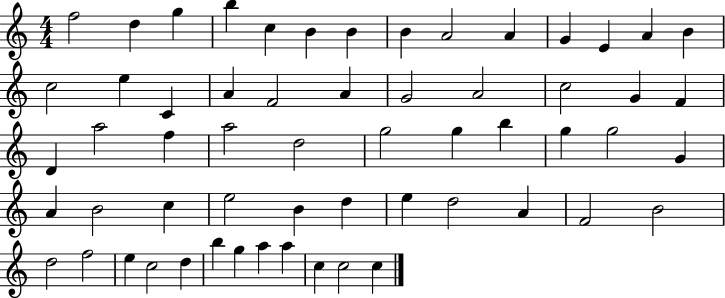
F5/h D5/q G5/q B5/q C5/q B4/q B4/q B4/q A4/h A4/q G4/q E4/q A4/q B4/q C5/h E5/q C4/q A4/q F4/h A4/q G4/h A4/h C5/h G4/q F4/q D4/q A5/h F5/q A5/h D5/h G5/h G5/q B5/q G5/q G5/h G4/q A4/q B4/h C5/q E5/h B4/q D5/q E5/q D5/h A4/q F4/h B4/h D5/h F5/h E5/q C5/h D5/q B5/q G5/q A5/q A5/q C5/q C5/h C5/q